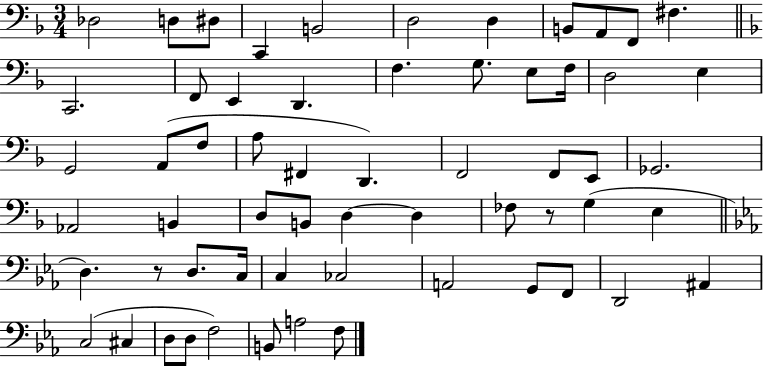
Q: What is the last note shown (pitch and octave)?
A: F3